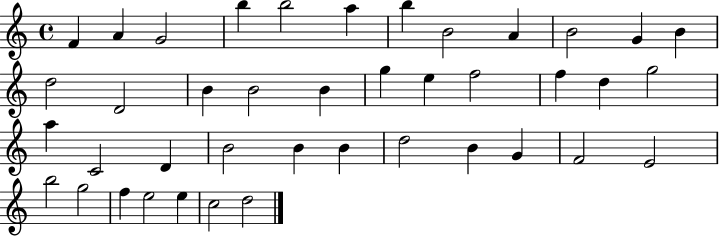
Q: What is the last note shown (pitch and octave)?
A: D5